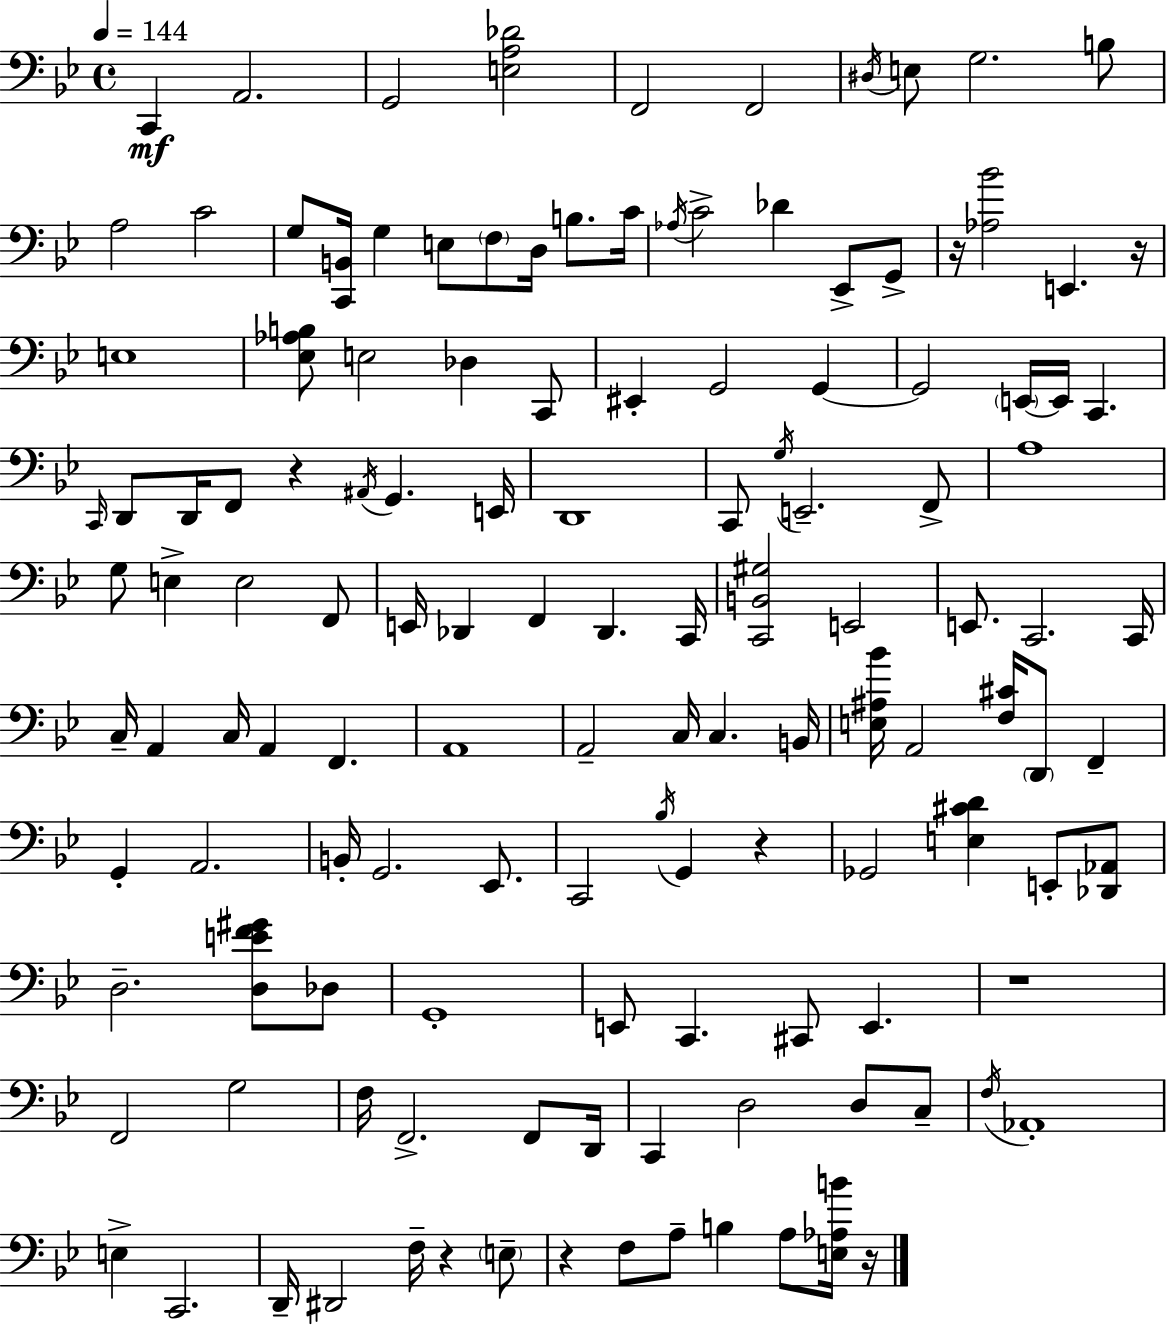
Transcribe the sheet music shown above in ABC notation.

X:1
T:
M:C
L:1/8
Q:1/4=144
K:Gm clef=bass
!mf!C,,2 A,,6 | G,,4 [=E,A,_D]4 | F,,4 F,,4 | {/^D,/2} =E, G,6 =B, |
A,4 C4 | G, [C,,=B,,]/2 G,2 =E, F, D,/2 =B,3/2 C/2 | {/_A,/2} !accent!C4 _D2 !accent!E,, !accent!G,, | z/2 [_A,B]4 =E,,3 z/2 |
=E,8 | [E,_A,=B,] =E,4 _D,2 C,, | .^E,,2 G,,4 G,,2- | G,,4 =E,,/2- =E,,/2 C,,3 |
{C,,/2} D,, D,,/2 F,, z2 {/^A,,/2} G,,3 =E,,/2 | D,,8 | C,, {/G,/2} !tenuto!=E,,6 !accent!F,, | A,8 |
G, !accent!=E,2 =E,4 F,, | =E,,/2 _D,,2 F,,2 _D,,3 C,,/2 | [C,,=B,,^G,]4 =E,,4 | =E,,3/2 C,,6 C,,/2 |
!tenuto!C,/2 A,,2 C,/2 A,,2 F,,3 | A,,8 | !tenuto!A,,4 C,/2 C,3 =B,,/2 | [=E,^A,B]/2 =A,,4 [F,^C]/2 D,, !tenuto!F,,2 |
.G,,2 A,,6 | .=B,,/2 G,,6 E,,3/2 | C,,4 {/B,/2} G,,2 z2 | _G,,4 [=E,^CD]2 .=E,, [_D,,_A,,] |
!tenuto!D,6 [D,=EF^G] _D, | .G,,8 | =E,, C,,3 ^C,, =E,,3 | z8 |
F,,4 G,4 | F,/2 !accent!F,,6 F,, D,,/2 | C,,2 D,4 D, !tenuto!C, | {/F,/2} ._A,,8 |
!accent!=E,2 C,,6 | !tenuto!D,,/2 ^D,,4 !tenuto!F,/2 z2 !tenuto!=E, | z2 F, !tenuto!A, =B,2 A, [=E,_A,=B]/2 z/2 |]